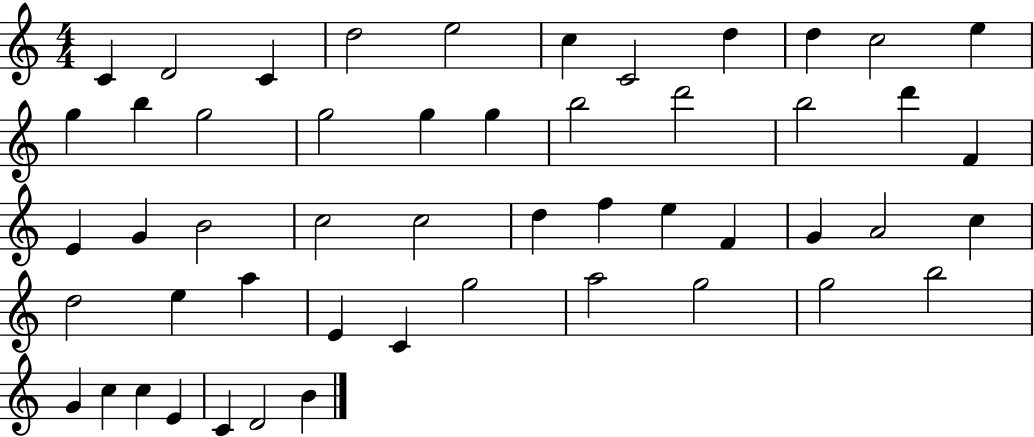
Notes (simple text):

C4/q D4/h C4/q D5/h E5/h C5/q C4/h D5/q D5/q C5/h E5/q G5/q B5/q G5/h G5/h G5/q G5/q B5/h D6/h B5/h D6/q F4/q E4/q G4/q B4/h C5/h C5/h D5/q F5/q E5/q F4/q G4/q A4/h C5/q D5/h E5/q A5/q E4/q C4/q G5/h A5/h G5/h G5/h B5/h G4/q C5/q C5/q E4/q C4/q D4/h B4/q